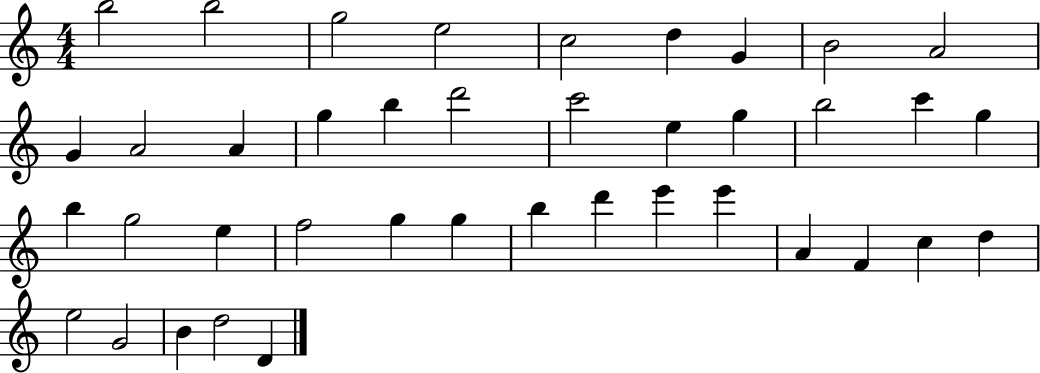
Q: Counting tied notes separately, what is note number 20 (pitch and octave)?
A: C6